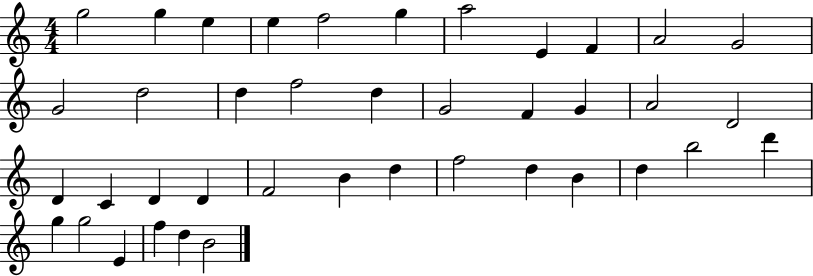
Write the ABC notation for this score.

X:1
T:
M:4/4
L:1/8
K:C
g4 g2 e2 | e2 f4 g2 | a4 E2 F2 | A4 G4 |
G4 d4 | d2 f4 d2 | G4 F2 G2 | A4 D4 |
D2 C2 D2 D2 | F4 B2 d2 | f4 d2 B2 | d2 b4 d'2 |
g2 g4 E2 | f2 d2 B4 |]